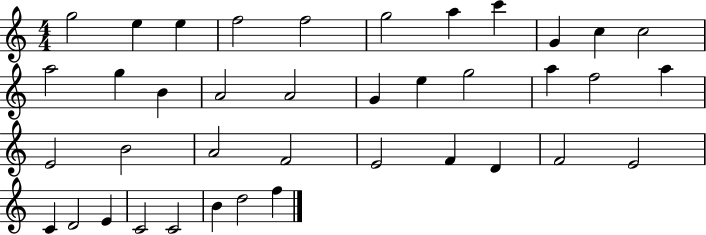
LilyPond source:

{
  \clef treble
  \numericTimeSignature
  \time 4/4
  \key c \major
  g''2 e''4 e''4 | f''2 f''2 | g''2 a''4 c'''4 | g'4 c''4 c''2 | \break a''2 g''4 b'4 | a'2 a'2 | g'4 e''4 g''2 | a''4 f''2 a''4 | \break e'2 b'2 | a'2 f'2 | e'2 f'4 d'4 | f'2 e'2 | \break c'4 d'2 e'4 | c'2 c'2 | b'4 d''2 f''4 | \bar "|."
}